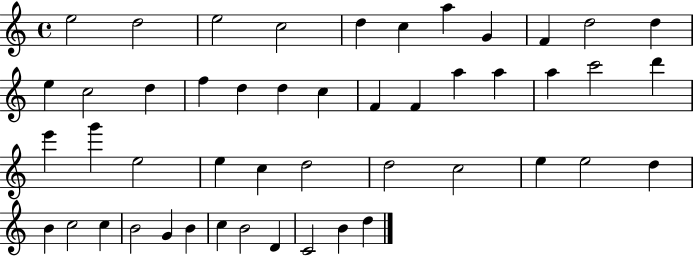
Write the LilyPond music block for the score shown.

{
  \clef treble
  \time 4/4
  \defaultTimeSignature
  \key c \major
  e''2 d''2 | e''2 c''2 | d''4 c''4 a''4 g'4 | f'4 d''2 d''4 | \break e''4 c''2 d''4 | f''4 d''4 d''4 c''4 | f'4 f'4 a''4 a''4 | a''4 c'''2 d'''4 | \break e'''4 g'''4 e''2 | e''4 c''4 d''2 | d''2 c''2 | e''4 e''2 d''4 | \break b'4 c''2 c''4 | b'2 g'4 b'4 | c''4 b'2 d'4 | c'2 b'4 d''4 | \break \bar "|."
}